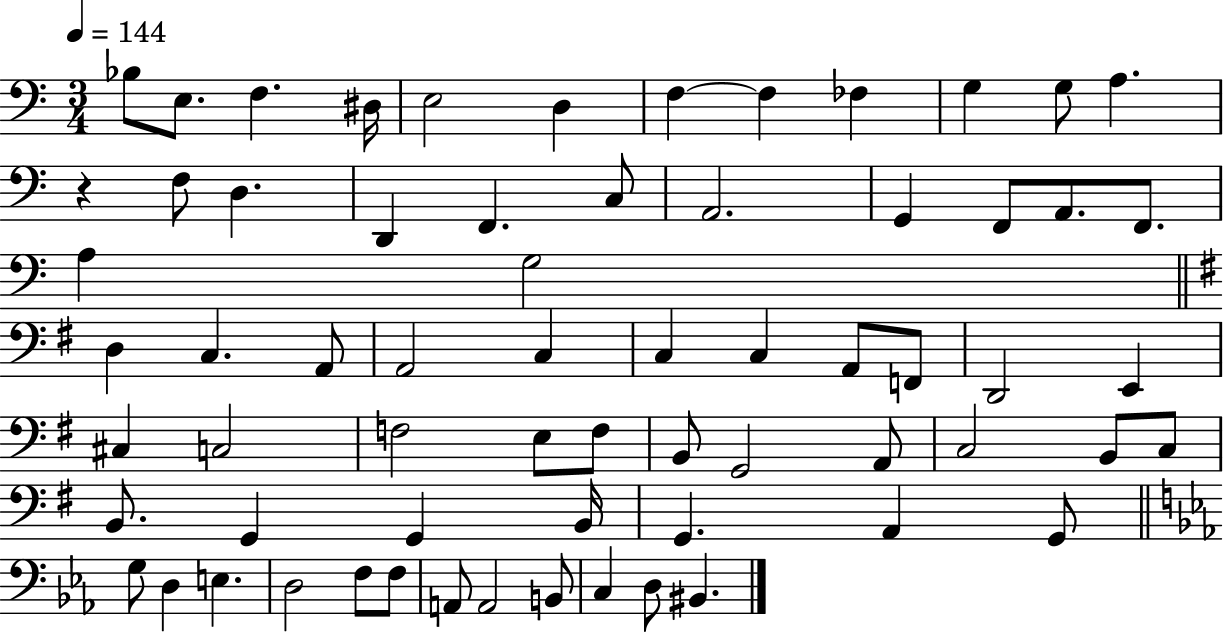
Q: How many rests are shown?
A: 1